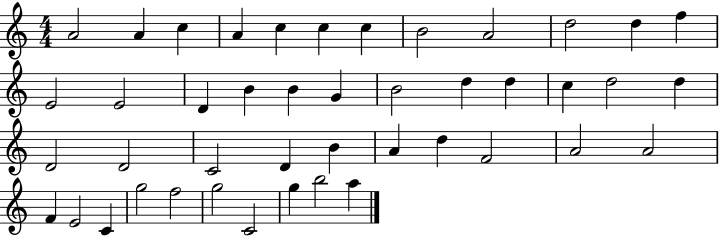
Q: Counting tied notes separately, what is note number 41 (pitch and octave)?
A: C4